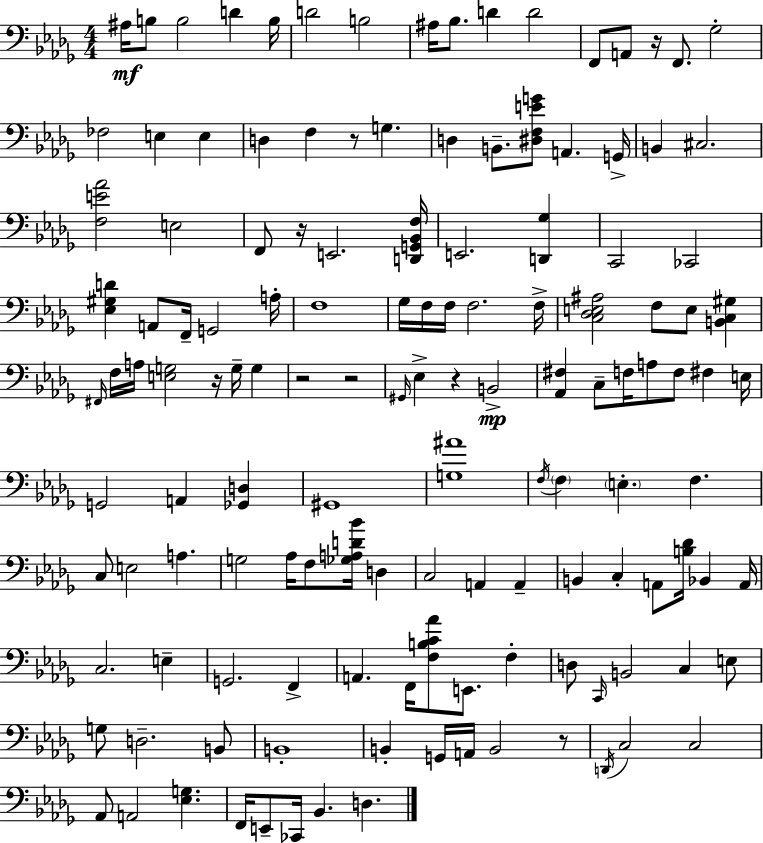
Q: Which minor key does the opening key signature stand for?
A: Bb minor